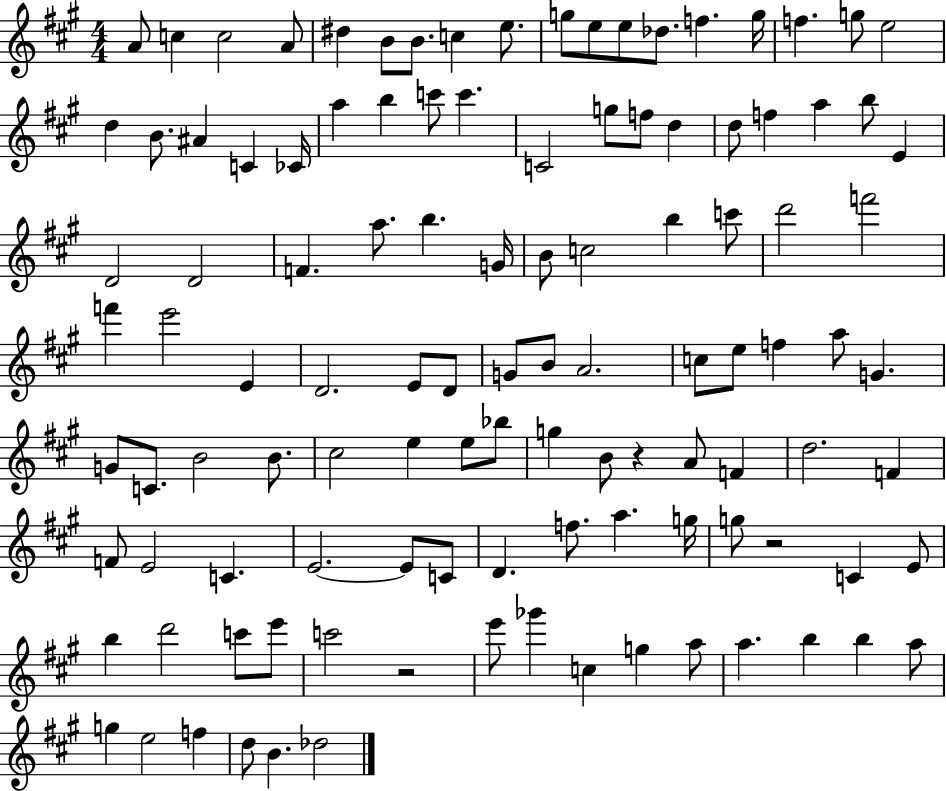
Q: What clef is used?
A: treble